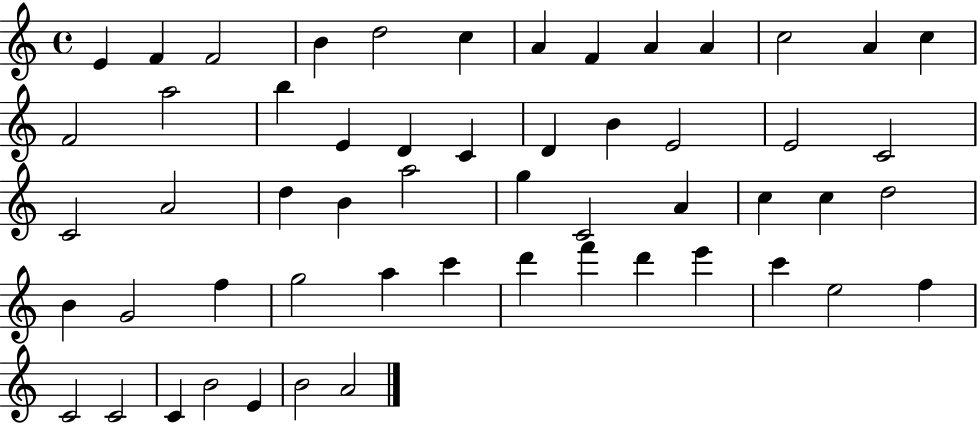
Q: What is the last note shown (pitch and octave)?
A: A4